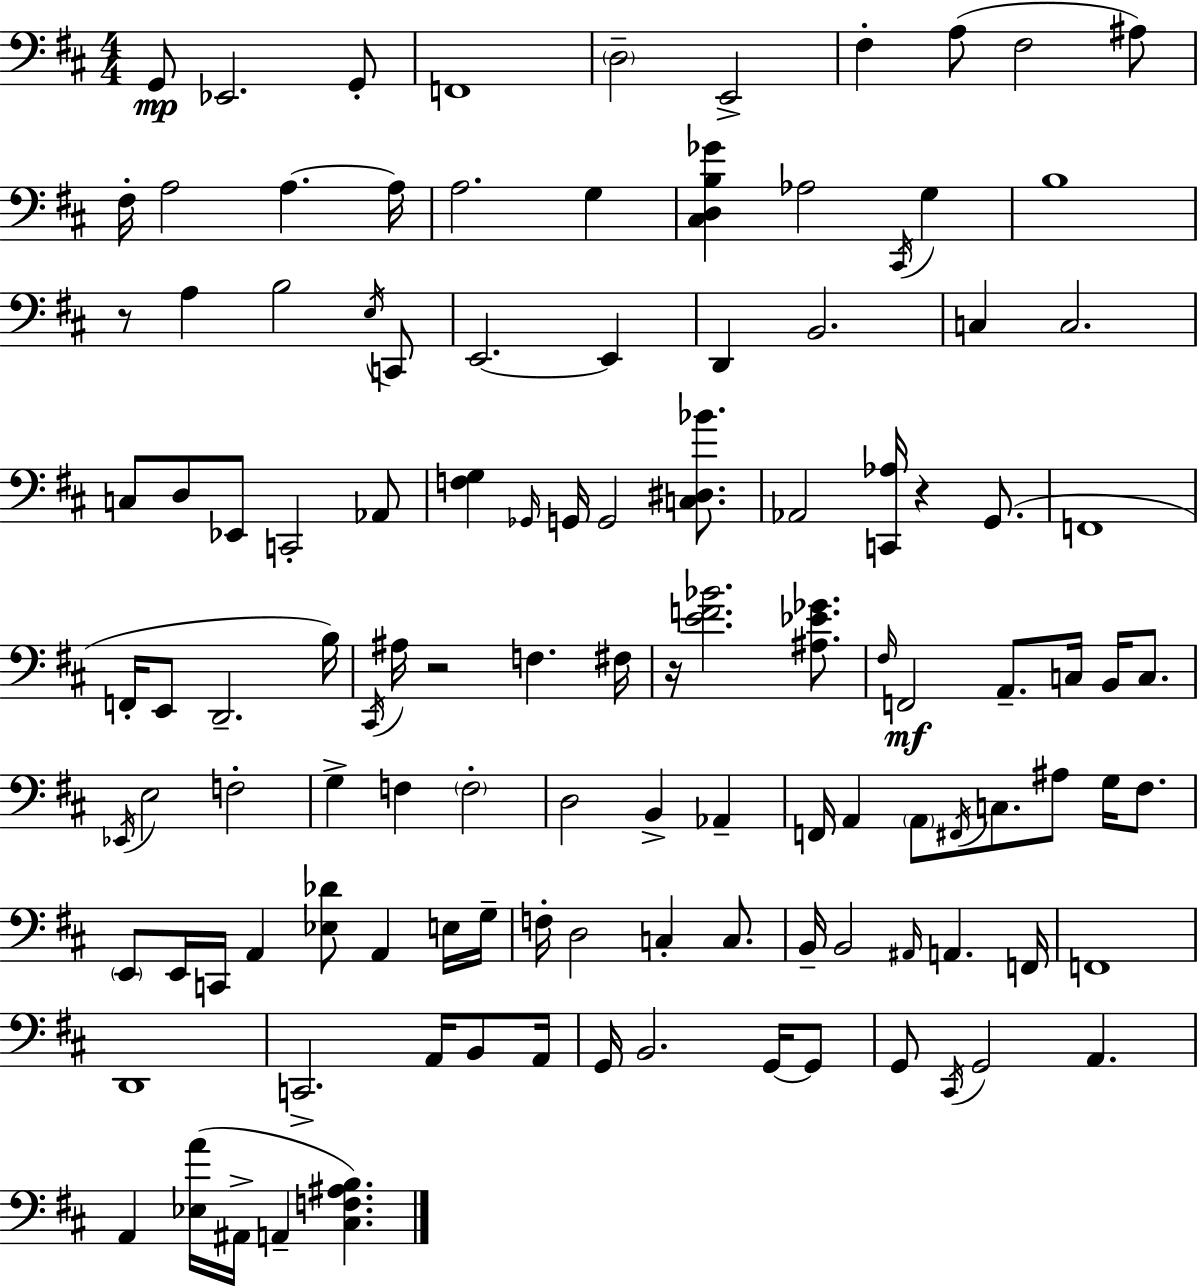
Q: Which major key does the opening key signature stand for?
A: D major